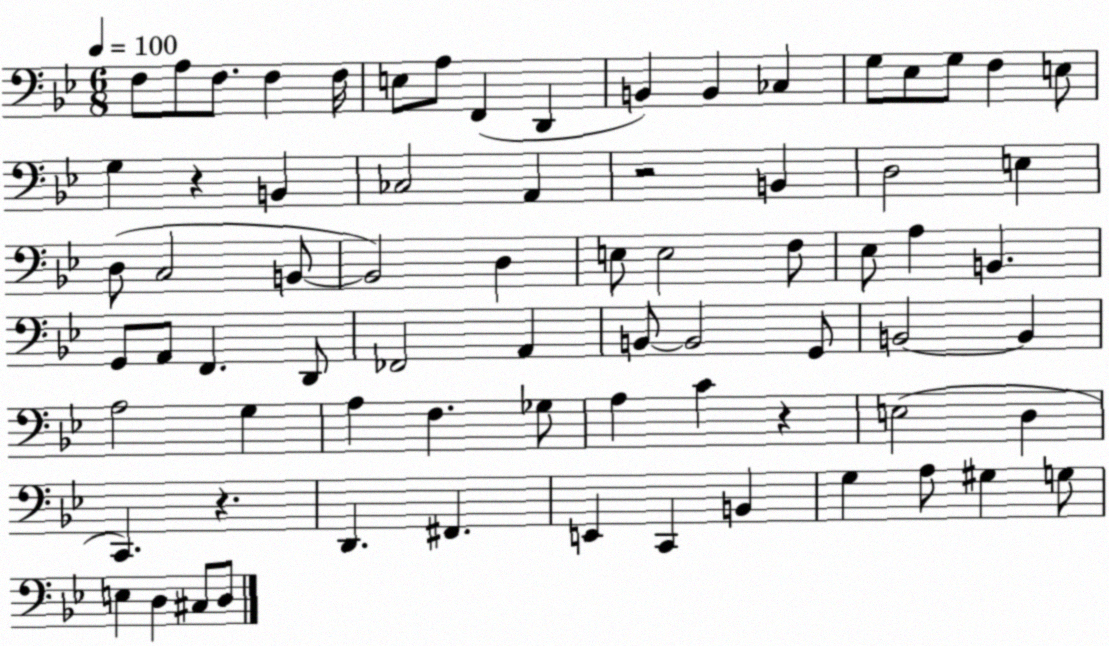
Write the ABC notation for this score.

X:1
T:
M:6/8
L:1/8
Q:1/4=100
K:Bb clef=bass
F, A, F,3/2 F,2 F,/2 | =E, A, (F,,2 D,,2 | =B,,2) =B,,2 _C,2 | G, E, G, F,2 =E, |
G,2 z2 =B,,2 | _C,4 A,,2 | z4 =B,,2 | D,4 =E,2 |
(D, C,4 =B,,- | =B,,4) D,2 | =E, =E,4 F, | E, A,2 =B,,3 |
G,, A,, F,,3 D,, | _F,,4 A,,2 | =B,,- =B,,4 G,, | =B,,4- =B,,2 |
A,4 G,2 | A,2 F,3 _G, | A,2 C2 z2 | (=E,4 D,2 |
C,,3) z3 | D,,3 ^F,,3 | =E,,2 C,,2 =B,,2 | G,2 A, ^G,2 =G, |
=E,2 D,2 ^C, D, |]